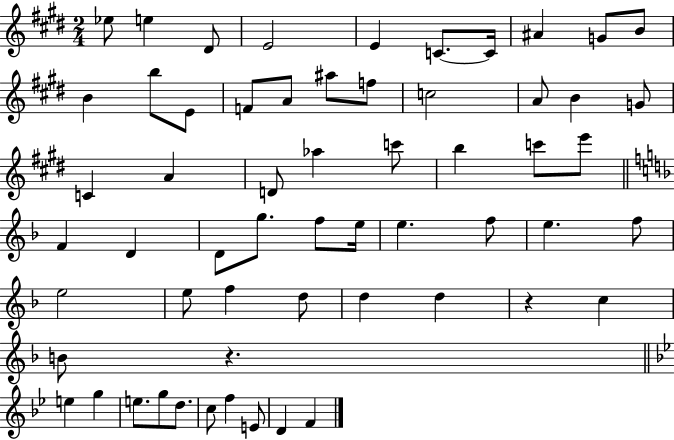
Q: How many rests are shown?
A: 2